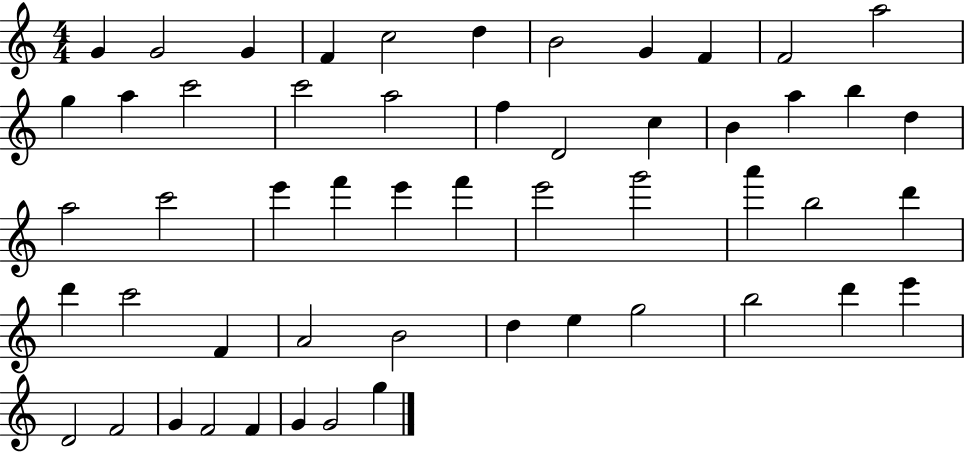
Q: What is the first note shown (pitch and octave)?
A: G4